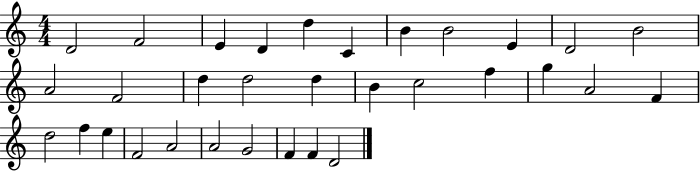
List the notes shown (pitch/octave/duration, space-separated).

D4/h F4/h E4/q D4/q D5/q C4/q B4/q B4/h E4/q D4/h B4/h A4/h F4/h D5/q D5/h D5/q B4/q C5/h F5/q G5/q A4/h F4/q D5/h F5/q E5/q F4/h A4/h A4/h G4/h F4/q F4/q D4/h